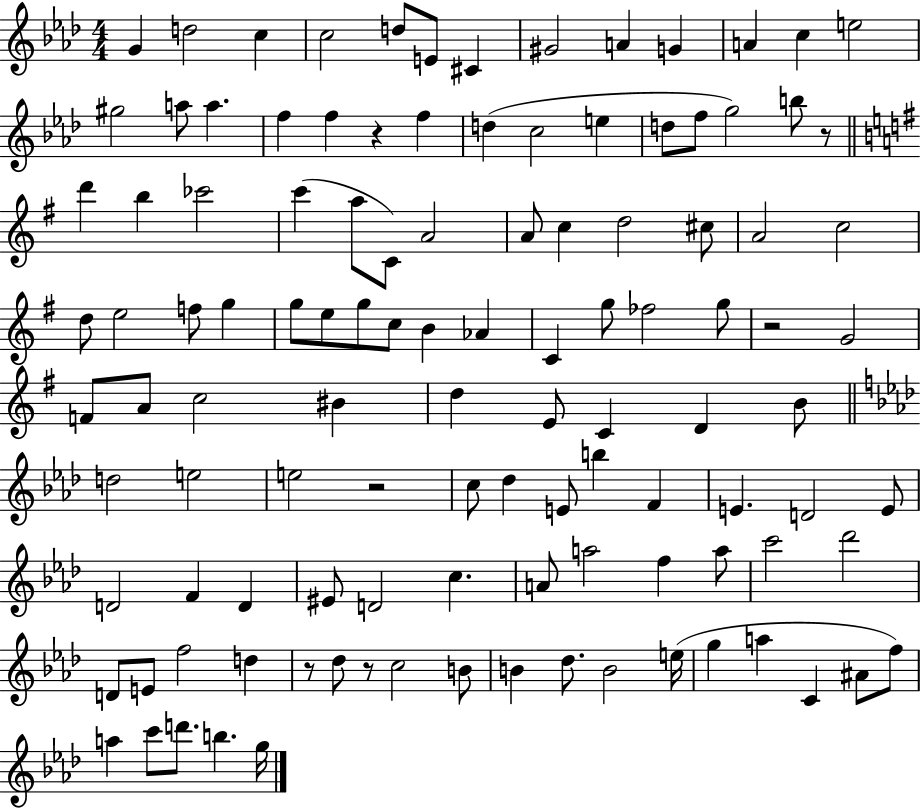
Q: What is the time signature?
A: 4/4